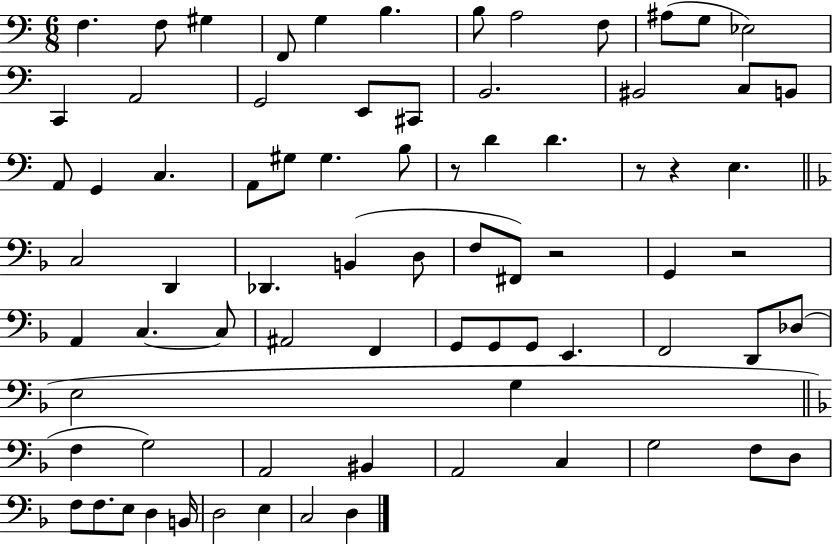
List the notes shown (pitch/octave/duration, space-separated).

F3/q. F3/e G#3/q F2/e G3/q B3/q. B3/e A3/h F3/e A#3/e G3/e Eb3/h C2/q A2/h G2/h E2/e C#2/e B2/h. B#2/h C3/e B2/e A2/e G2/q C3/q. A2/e G#3/e G#3/q. B3/e R/e D4/q D4/q. R/e R/q E3/q. C3/h D2/q Db2/q. B2/q D3/e F3/e F#2/e R/h G2/q R/h A2/q C3/q. C3/e A#2/h F2/q G2/e G2/e G2/e E2/q. F2/h D2/e Db3/e E3/h G3/q F3/q G3/h A2/h B#2/q A2/h C3/q G3/h F3/e D3/e F3/e F3/e. E3/e D3/q B2/s D3/h E3/q C3/h D3/q